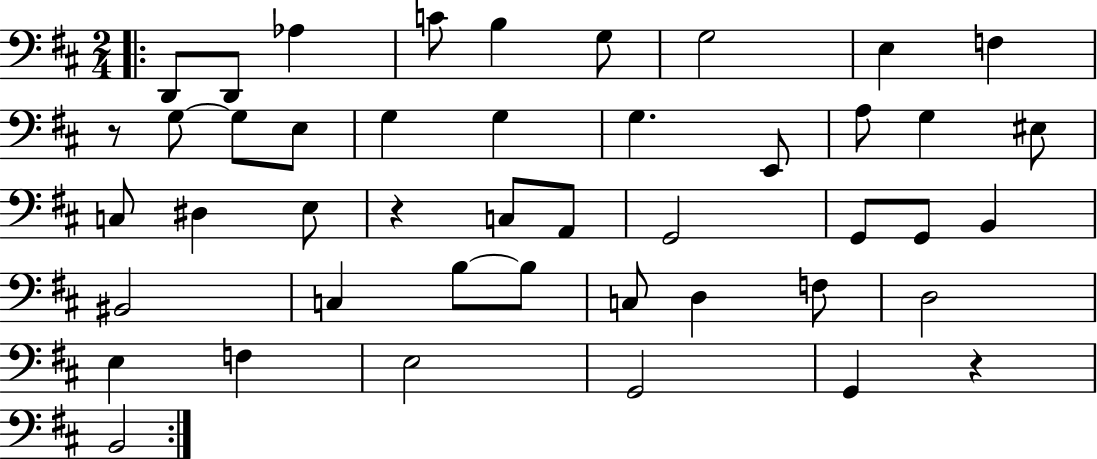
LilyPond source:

{
  \clef bass
  \numericTimeSignature
  \time 2/4
  \key d \major
  \repeat volta 2 { \bar ".|:" d,8 d,8 aes4 | c'8 b4 g8 | g2 | e4 f4 | \break r8 g8~ g8 e8 | g4 g4 | g4. e,8 | a8 g4 eis8 | \break c8 dis4 e8 | r4 c8 a,8 | g,2 | g,8 g,8 b,4 | \break bis,2 | c4 b8~ b8 | c8 d4 f8 | d2 | \break e4 f4 | e2 | g,2 | g,4 r4 | \break b,2 | }
}